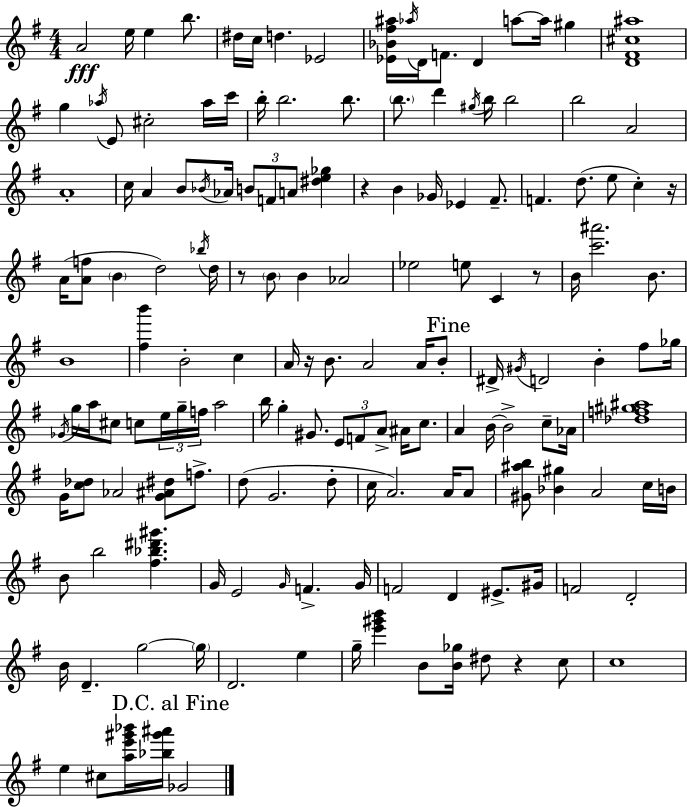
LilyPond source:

{
  \clef treble
  \numericTimeSignature
  \time 4/4
  \key g \major
  a'2\fff e''16 e''4 b''8. | dis''16 c''16 d''4. ees'2 | <ees' bes' fis'' ais''>16 \acciaccatura { aes''16 } d'16 f'8. d'4 a''8~ a''16 gis''4 | <d' fis' cis'' ais''>1 | \break g''4 \acciaccatura { aes''16 } e'8 cis''2-. aes''16 c'''16 | b''16-. b''2. b''8. | \parenthesize b''8. d'''4 \acciaccatura { gis''16 } b''16 b''2 | b''2 a'2 | \break a'1-. | c''16 a'4 b'8 \acciaccatura { bes'16 } aes'16 \tuplet 3/2 { b'8 f'8 a'8 } <dis'' e'' ges''>4 | r4 b'4 ges'16 ees'4 fis'8.-- | f'4. d''8.( e''8 c''4-.) r16 | \break a'16( <a' f''>8 \parenthesize b'4 d''2) \acciaccatura { bes''16 } d''16 | r8 \parenthesize b'8 b'4 aes'2 | ees''2 e''8 c'4 r8 | b'16 <c''' ais'''>2. b'8. | \break b'1 | <fis'' b'''>4 b'2-. c''4 | a'16 r16 b'8. a'2 a'16 b'8-. | \once \override Score.RehearsalMark.break-visibility = #begin-of-line-invisible \once \override Score.RehearsalMark.self-alignment-X = #RIGHT \mark "Fine" dis'16-> \acciaccatura { gis'16 } d'2 b'4-. fis''8 ges''16 | \break \acciaccatura { ges'16 } g''16 a''16 cis''8 c''8 \tuplet 3/2 { e''16 g''16-- f''16 } a''2 | b''16 g''4-. gis'8. \tuplet 3/2 { e'8 f'8 a'8-> } ais'16 c''8. | a'4 b'16~ b'2-> c''8-- aes'16 | <des'' f'' gis'' ais''>1 | \break g'16 <c'' des''>8 aes'2 <g' ais' dis''>8 f''8.-> | d''8( g'2. d''8-. | c''16 a'2.) a'16 a'8 | <gis' ais'' b''>8 <bes' gis''>4 a'2 c''16 b'16 | \break b'8 b''2 <fis'' bes'' dis''' gis'''>4. | g'16 e'2 \grace { g'16 } f'4.-> g'16 | f'2 d'4 eis'8.-> gis'16 | f'2 d'2-. | \break b'16 d'4.-- g''2~ \parenthesize g''16 | d'2. e''4 | g''16-- <e''' gis''' b'''>4 b'8 <b' ges''>16 dis''8 r4 c''8 | c''1 | \break e''4 cis''8 <a'' e''' gis''' bes'''>16 <bes'' gis''' ais'''>16 ges'2 | \once \override Score.RehearsalMark.break-visibility = #begin-of-line-invisible \once \override Score.RehearsalMark.self-alignment-X = #RIGHT \mark "D.C. al Fine" \bar "|."
}